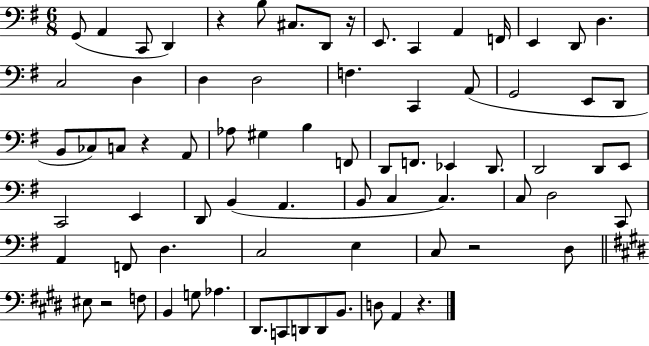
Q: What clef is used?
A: bass